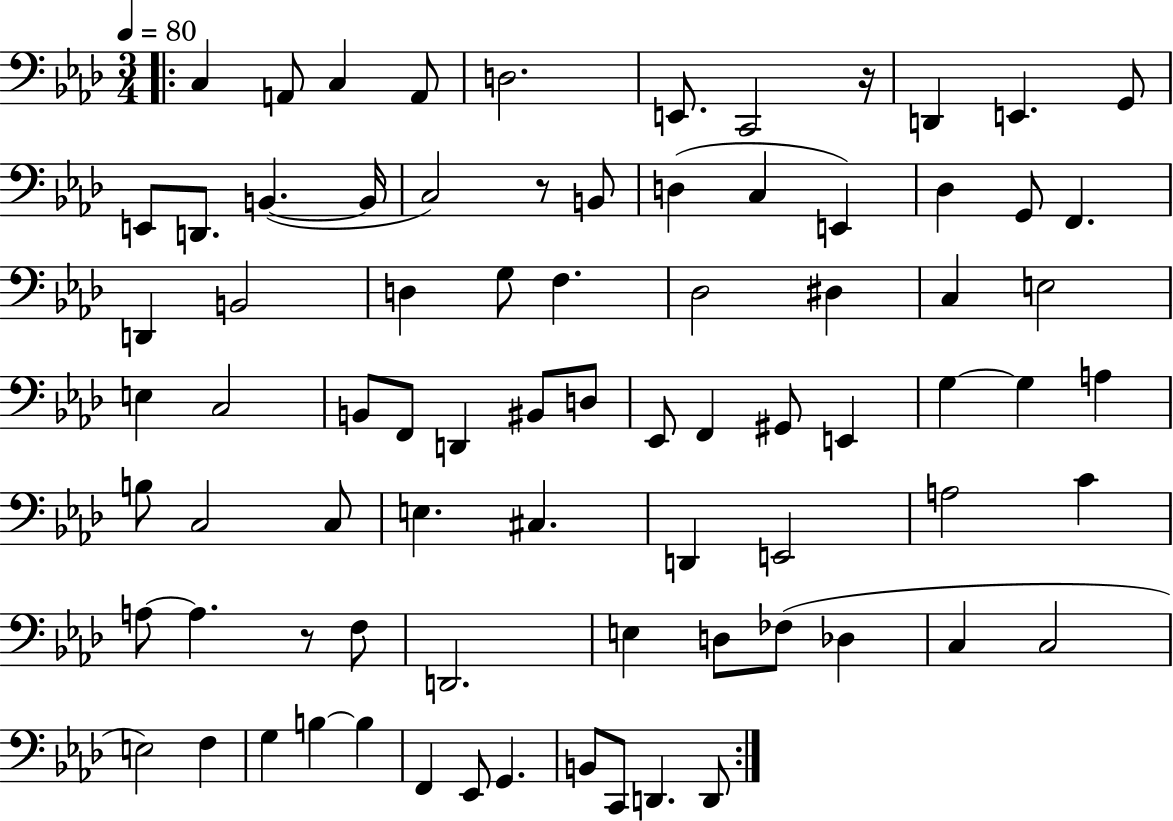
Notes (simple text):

C3/q A2/e C3/q A2/e D3/h. E2/e. C2/h R/s D2/q E2/q. G2/e E2/e D2/e. B2/q. B2/s C3/h R/e B2/e D3/q C3/q E2/q Db3/q G2/e F2/q. D2/q B2/h D3/q G3/e F3/q. Db3/h D#3/q C3/q E3/h E3/q C3/h B2/e F2/e D2/q B#2/e D3/e Eb2/e F2/q G#2/e E2/q G3/q G3/q A3/q B3/e C3/h C3/e E3/q. C#3/q. D2/q E2/h A3/h C4/q A3/e A3/q. R/e F3/e D2/h. E3/q D3/e Fb3/e Db3/q C3/q C3/h E3/h F3/q G3/q B3/q B3/q F2/q Eb2/e G2/q. B2/e C2/e D2/q. D2/e